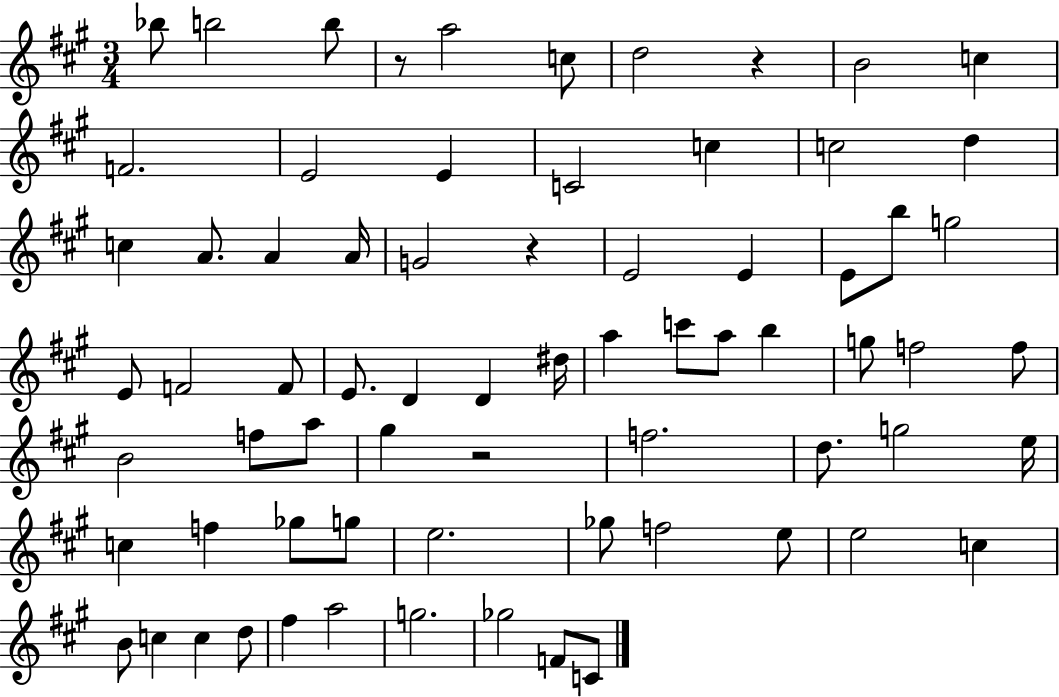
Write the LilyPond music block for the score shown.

{
  \clef treble
  \numericTimeSignature
  \time 3/4
  \key a \major
  bes''8 b''2 b''8 | r8 a''2 c''8 | d''2 r4 | b'2 c''4 | \break f'2. | e'2 e'4 | c'2 c''4 | c''2 d''4 | \break c''4 a'8. a'4 a'16 | g'2 r4 | e'2 e'4 | e'8 b''8 g''2 | \break e'8 f'2 f'8 | e'8. d'4 d'4 dis''16 | a''4 c'''8 a''8 b''4 | g''8 f''2 f''8 | \break b'2 f''8 a''8 | gis''4 r2 | f''2. | d''8. g''2 e''16 | \break c''4 f''4 ges''8 g''8 | e''2. | ges''8 f''2 e''8 | e''2 c''4 | \break b'8 c''4 c''4 d''8 | fis''4 a''2 | g''2. | ges''2 f'8 c'8 | \break \bar "|."
}